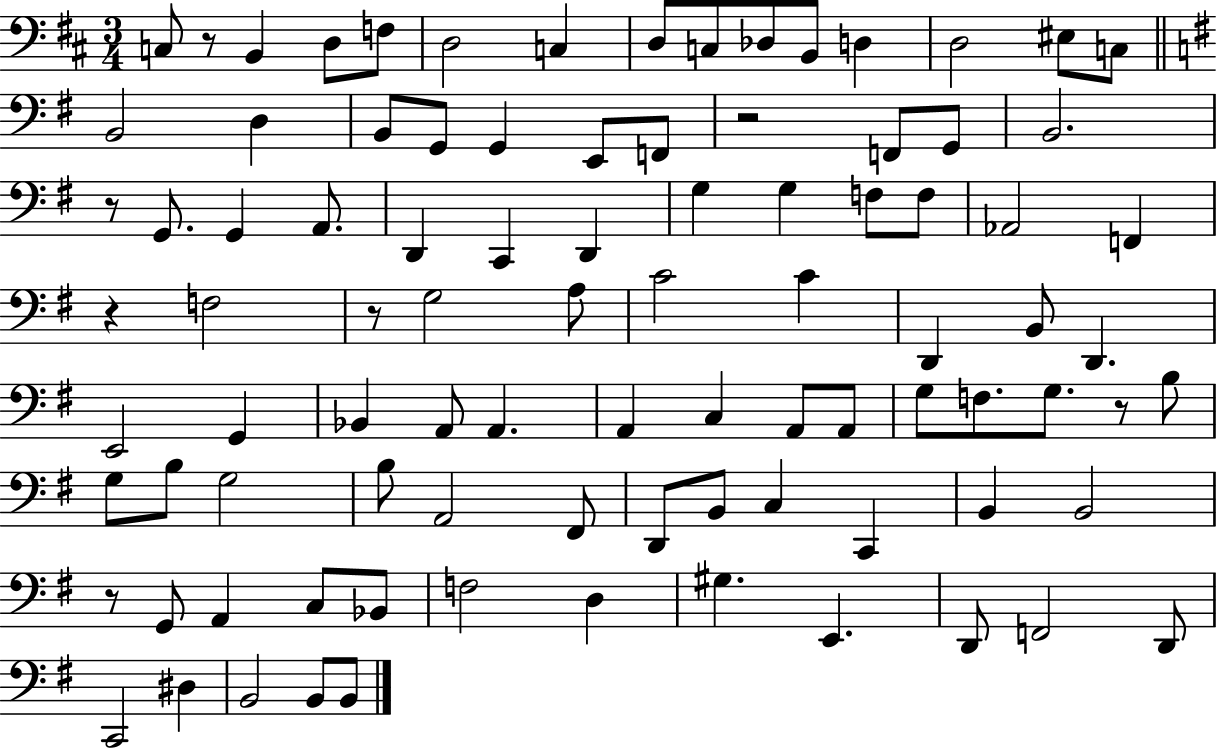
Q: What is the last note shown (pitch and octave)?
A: B2